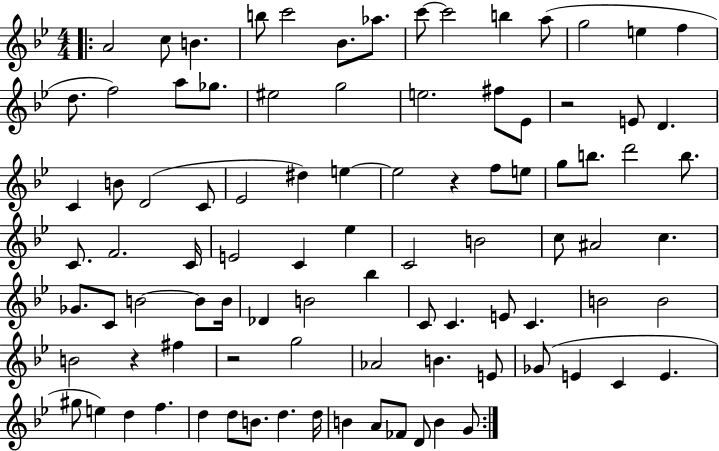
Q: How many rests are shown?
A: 4